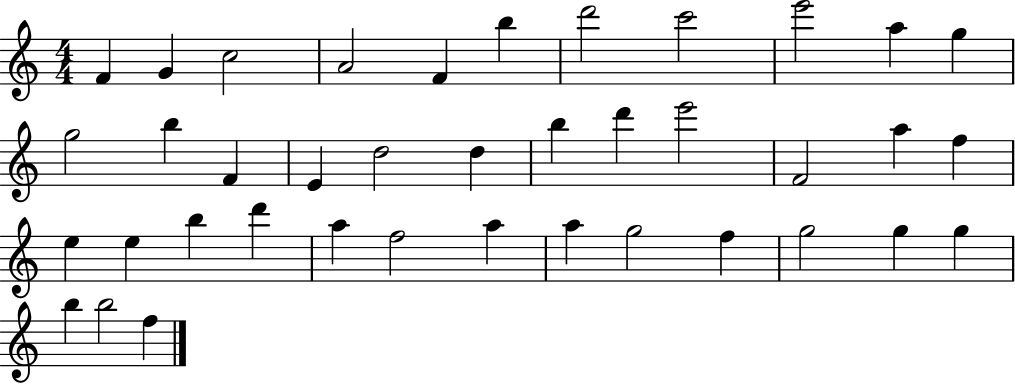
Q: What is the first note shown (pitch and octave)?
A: F4